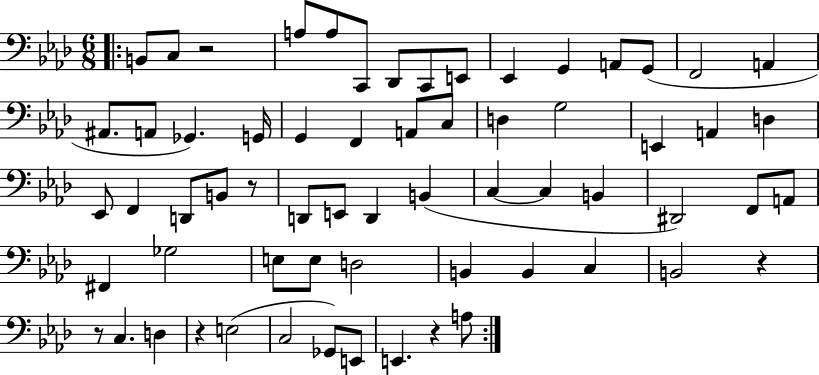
X:1
T:
M:6/8
L:1/8
K:Ab clef=bass
|: =B,, C, z4 | =A, =A, C,, D,, C,, =E,, | E,,2 G,,2 =A,, (G,, | F,,4 =A,,2 |
^A,,3/2 =A,, _G,,3) =G,,/2 | G,,2 F,,2 =A,, C, | =D,2 G,4 | =E,,2 =A,,2 =D,2 |
E,, F,,2 =D,, =B,, z | =D,, =E,, =D,,2 (=B,,2 | C,2- C,2 =B,,2 | ^D,,4) F,, =A,, |
^F,,2 _G,4 | =E, =E, =D,4 | =B,,2 =B,,2 C,2 | =B,,4 z2 |
z C,3 =D,2 | z2 (=E,4 | C,4 _G,,) =E,, | =E,,3 z2 =A, :|